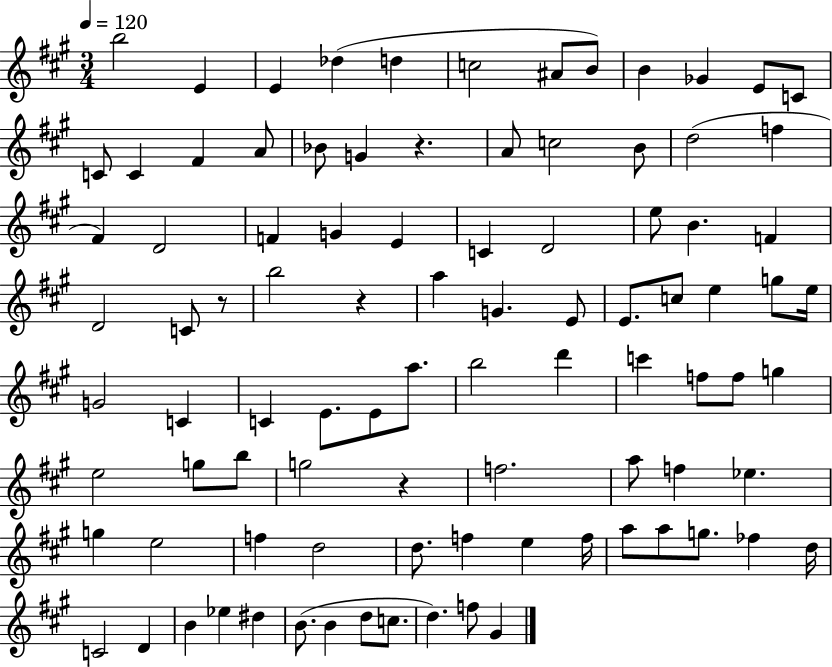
X:1
T:
M:3/4
L:1/8
Q:1/4=120
K:A
b4 E2 | E2 (_d2 =d2 | =c4 ^A B) | B2 _G2 E =C |
=C =C2 F2 A | _B =G2 z3 | A =c4 B | (d4 =f2 |
F2) D4 | =F2 =G2 E2 | =C2 D4 | e B3 =F2 |
D4 =C z | b4 z2 | a2 =G3 E | E3/2 =c e2 =g e/2 |
=G4 =C2 | =C2 E3/2 E a3/2 | b4 d'2 | =c'2 =f =f =g2 |
e4 =g b | =g4 z2 | =f6 | a =f2 _e3 |
=g2 e4 | =f2 d4 | d3/2 =f2 e2 =f/2 | a a =g3/2 _f2 d/2 |
=C4 D2 | B2 _e2 ^d2 | (B3/2 B2 d =c3/2 | d3) =f G2 |]